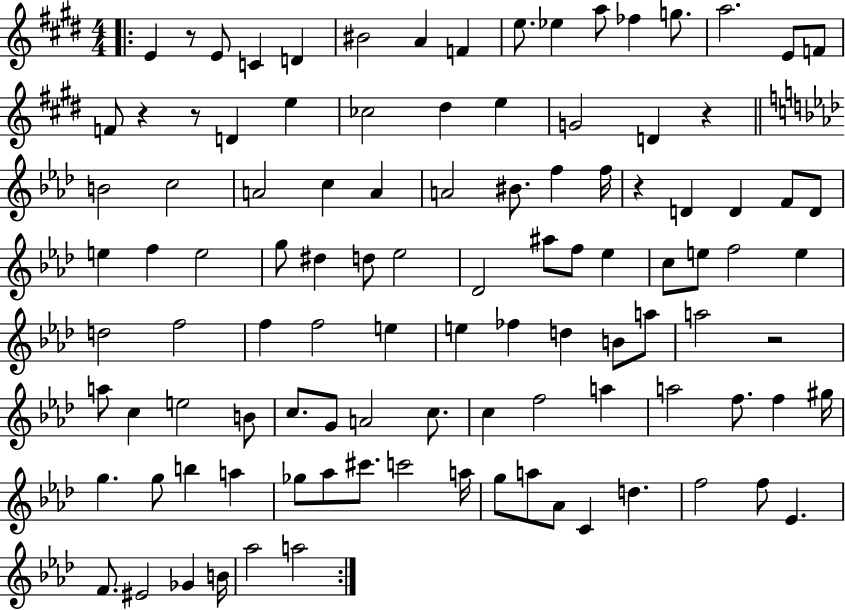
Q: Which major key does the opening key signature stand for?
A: E major